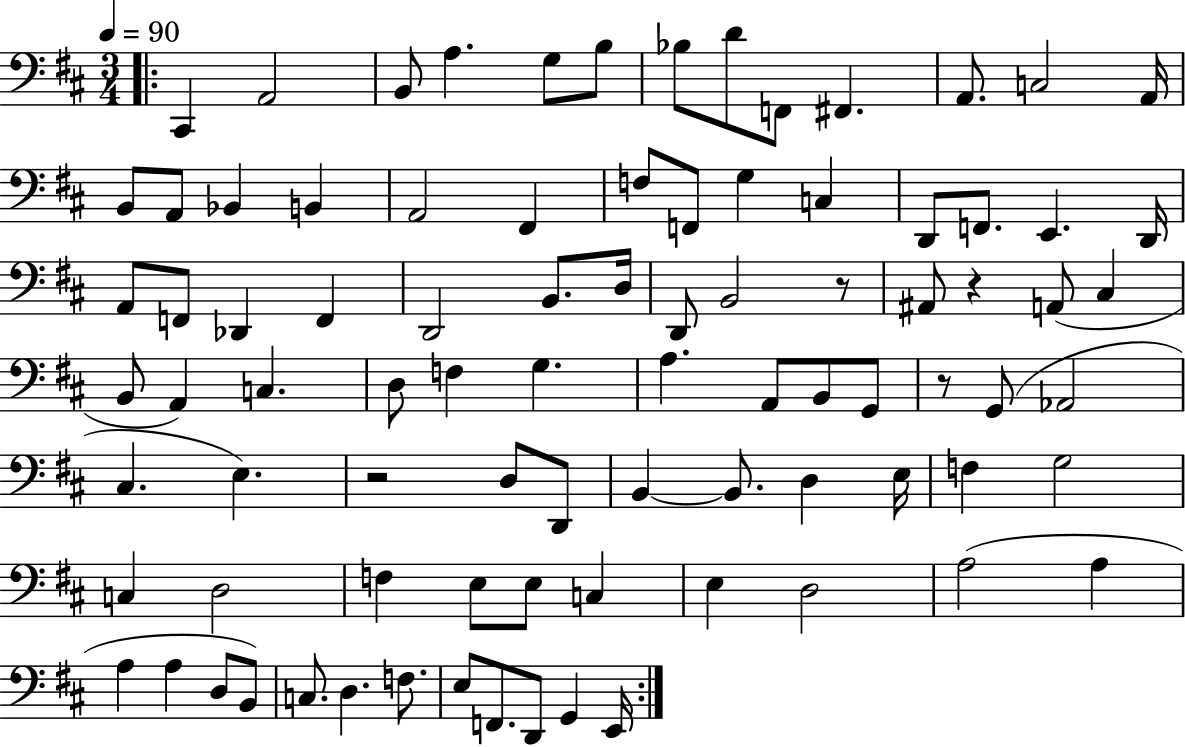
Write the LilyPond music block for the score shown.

{
  \clef bass
  \numericTimeSignature
  \time 3/4
  \key d \major
  \tempo 4 = 90
  \repeat volta 2 { \bar ".|:" cis,4 a,2 | b,8 a4. g8 b8 | bes8 d'8 f,8 fis,4. | a,8. c2 a,16 | \break b,8 a,8 bes,4 b,4 | a,2 fis,4 | f8 f,8 g4 c4 | d,8 f,8. e,4. d,16 | \break a,8 f,8 des,4 f,4 | d,2 b,8. d16 | d,8 b,2 r8 | ais,8 r4 a,8( cis4 | \break b,8 a,4) c4. | d8 f4 g4. | a4. a,8 b,8 g,8 | r8 g,8( aes,2 | \break cis4. e4.) | r2 d8 d,8 | b,4~ b,8. d4 e16 | f4 g2 | \break c4 d2 | f4 e8 e8 c4 | e4 d2 | a2( a4 | \break a4 a4 d8 b,8) | c8. d4. f8. | e8 f,8. d,8 g,4 e,16 | }
}